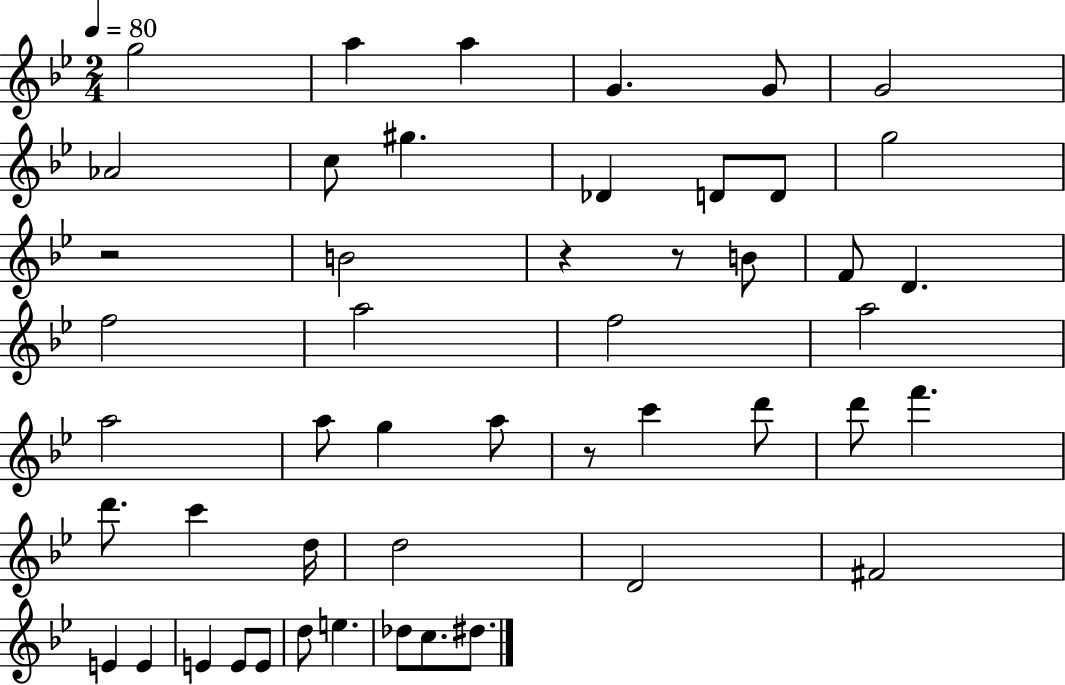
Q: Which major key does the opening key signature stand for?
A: Bb major